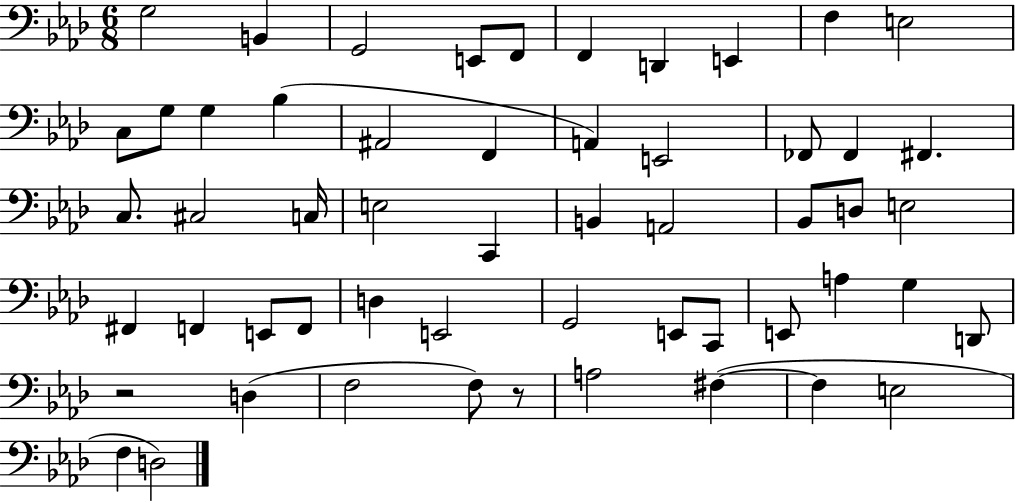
{
  \clef bass
  \numericTimeSignature
  \time 6/8
  \key aes \major
  g2 b,4 | g,2 e,8 f,8 | f,4 d,4 e,4 | f4 e2 | \break c8 g8 g4 bes4( | ais,2 f,4 | a,4) e,2 | fes,8 fes,4 fis,4. | \break c8. cis2 c16 | e2 c,4 | b,4 a,2 | bes,8 d8 e2 | \break fis,4 f,4 e,8 f,8 | d4 e,2 | g,2 e,8 c,8 | e,8 a4 g4 d,8 | \break r2 d4( | f2 f8) r8 | a2 fis4~( | fis4 e2 | \break f4 d2) | \bar "|."
}